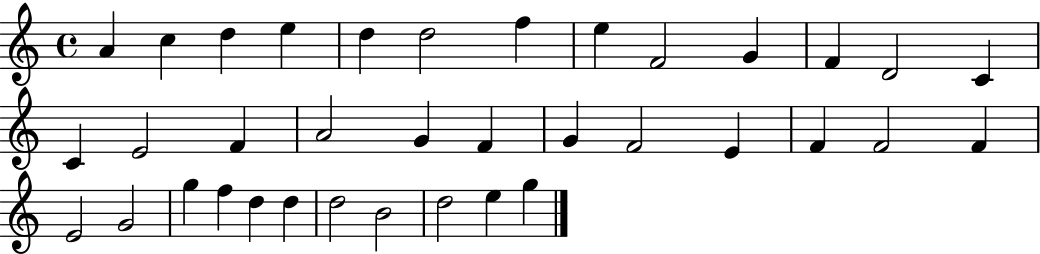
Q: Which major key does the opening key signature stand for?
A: C major